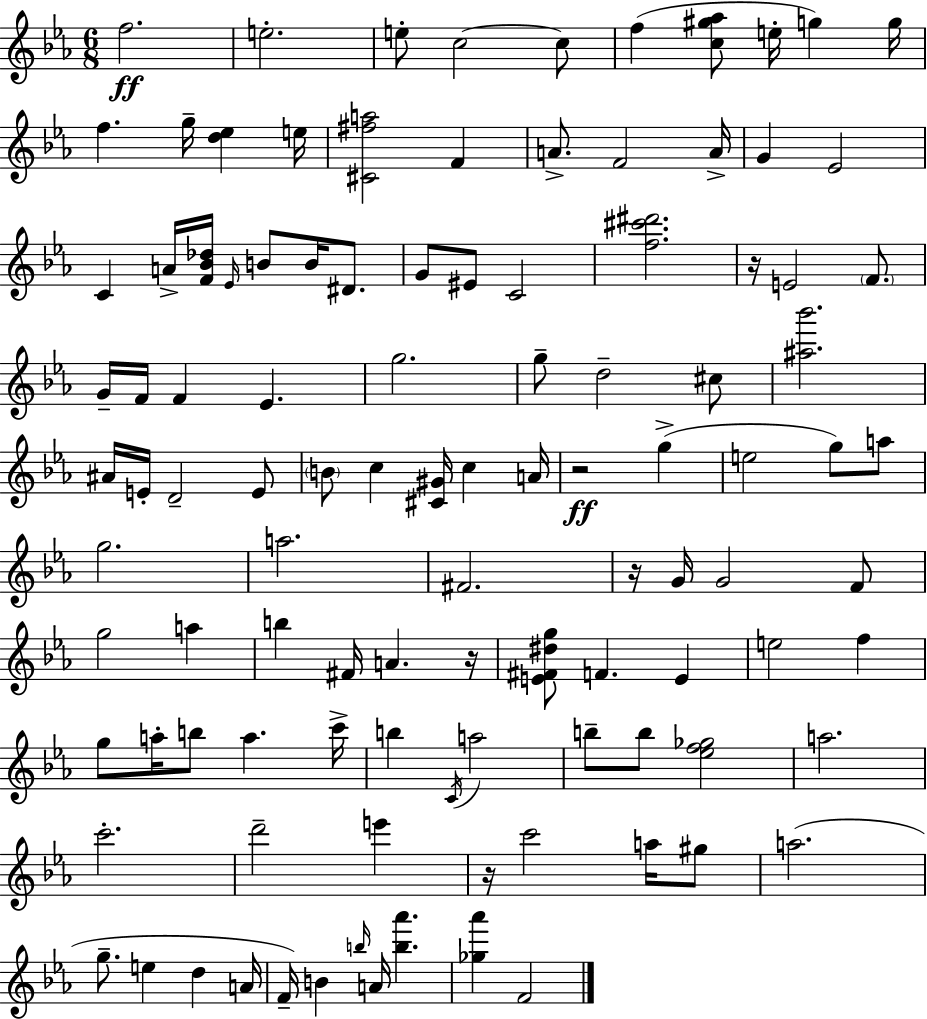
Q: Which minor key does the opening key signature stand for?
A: C minor